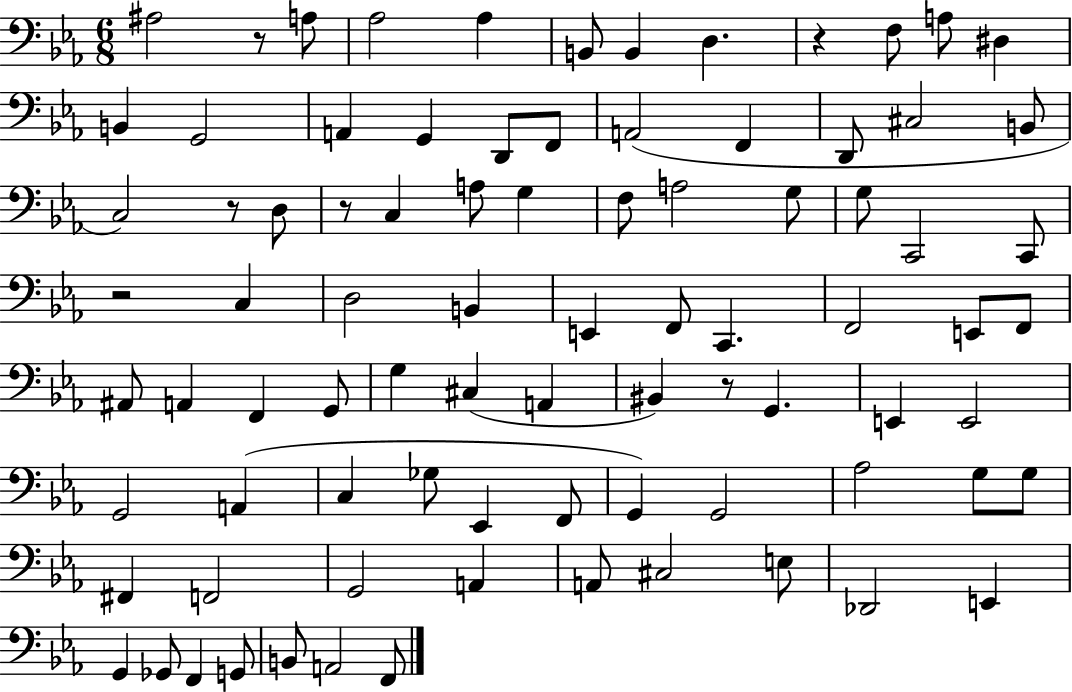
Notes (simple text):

A#3/h R/e A3/e Ab3/h Ab3/q B2/e B2/q D3/q. R/q F3/e A3/e D#3/q B2/q G2/h A2/q G2/q D2/e F2/e A2/h F2/q D2/e C#3/h B2/e C3/h R/e D3/e R/e C3/q A3/e G3/q F3/e A3/h G3/e G3/e C2/h C2/e R/h C3/q D3/h B2/q E2/q F2/e C2/q. F2/h E2/e F2/e A#2/e A2/q F2/q G2/e G3/q C#3/q A2/q B#2/q R/e G2/q. E2/q E2/h G2/h A2/q C3/q Gb3/e Eb2/q F2/e G2/q G2/h Ab3/h G3/e G3/e F#2/q F2/h G2/h A2/q A2/e C#3/h E3/e Db2/h E2/q G2/q Gb2/e F2/q G2/e B2/e A2/h F2/e